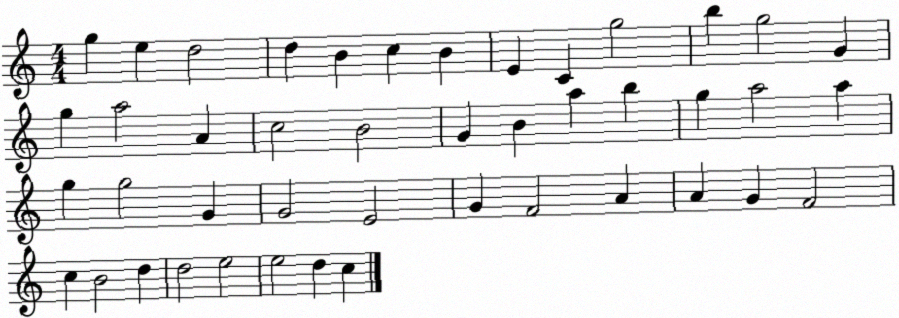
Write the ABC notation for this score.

X:1
T:
M:4/4
L:1/8
K:C
g2 e2 d4 | d2 B2 c2 B2 | E2 C2 g4 | b2 g4 G2 |
g2 a4 A2 | c4 B4 | G2 B2 a2 b2 | g2 a4 a2 |
g2 g4 G2 | G4 E4 | G2 F4 A2 | A2 G2 F4 |
c2 B4 d2 | d4 e4 | e4 d2 c2 |]